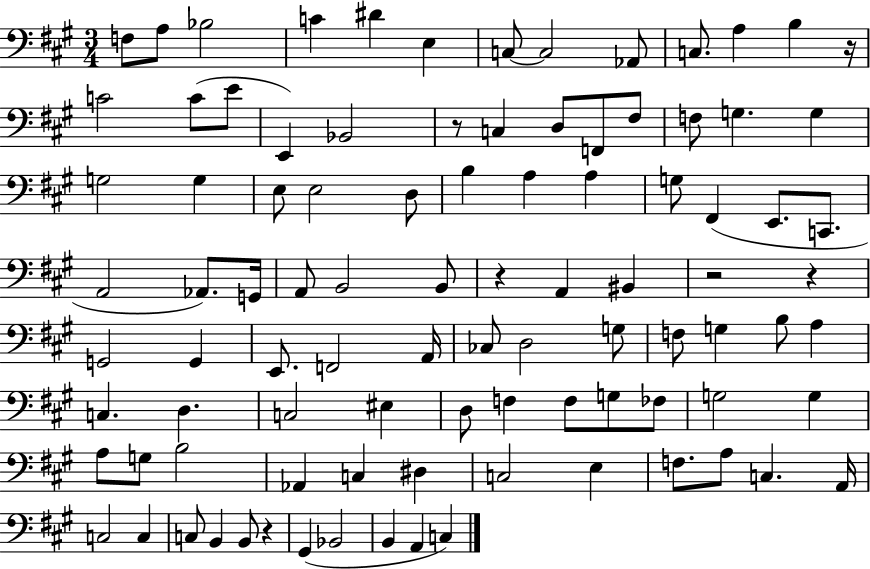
{
  \clef bass
  \numericTimeSignature
  \time 3/4
  \key a \major
  f8 a8 bes2 | c'4 dis'4 e4 | c8~ c2 aes,8 | c8. a4 b4 r16 | \break c'2 c'8( e'8 | e,4) bes,2 | r8 c4 d8 f,8 fis8 | f8 g4. g4 | \break g2 g4 | e8 e2 d8 | b4 a4 a4 | g8 fis,4( e,8. c,8. | \break a,2 aes,8.) g,16 | a,8 b,2 b,8 | r4 a,4 bis,4 | r2 r4 | \break g,2 g,4 | e,8. f,2 a,16 | ces8 d2 g8 | f8 g4 b8 a4 | \break c4. d4. | c2 eis4 | d8 f4 f8 g8 fes8 | g2 g4 | \break a8 g8 b2 | aes,4 c4 dis4 | c2 e4 | f8. a8 c4. a,16 | \break c2 c4 | c8 b,4 b,8 r4 | gis,4( bes,2 | b,4 a,4 c4) | \break \bar "|."
}